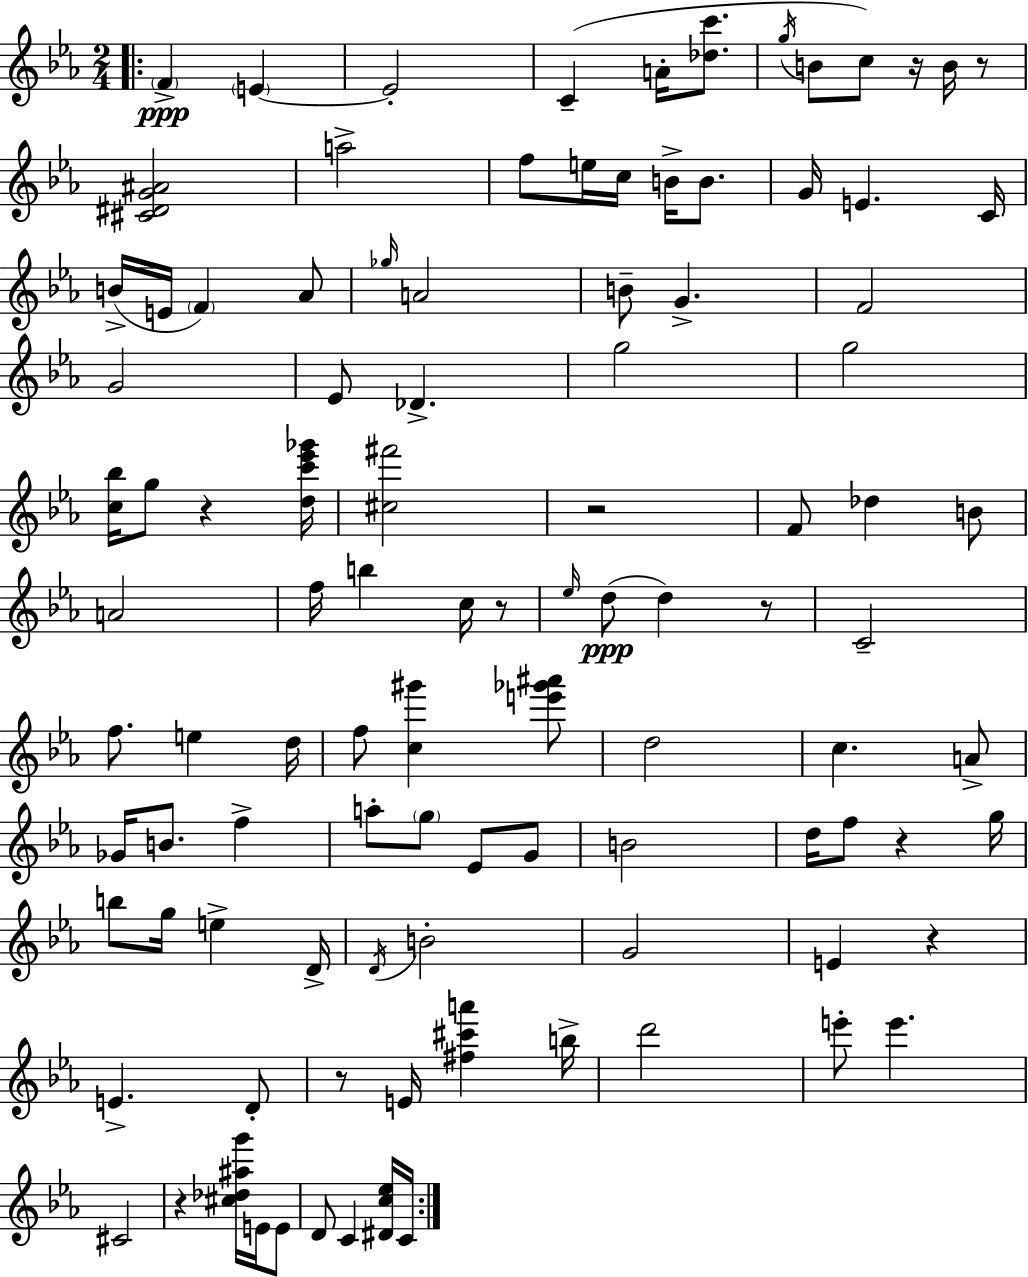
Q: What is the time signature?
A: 2/4